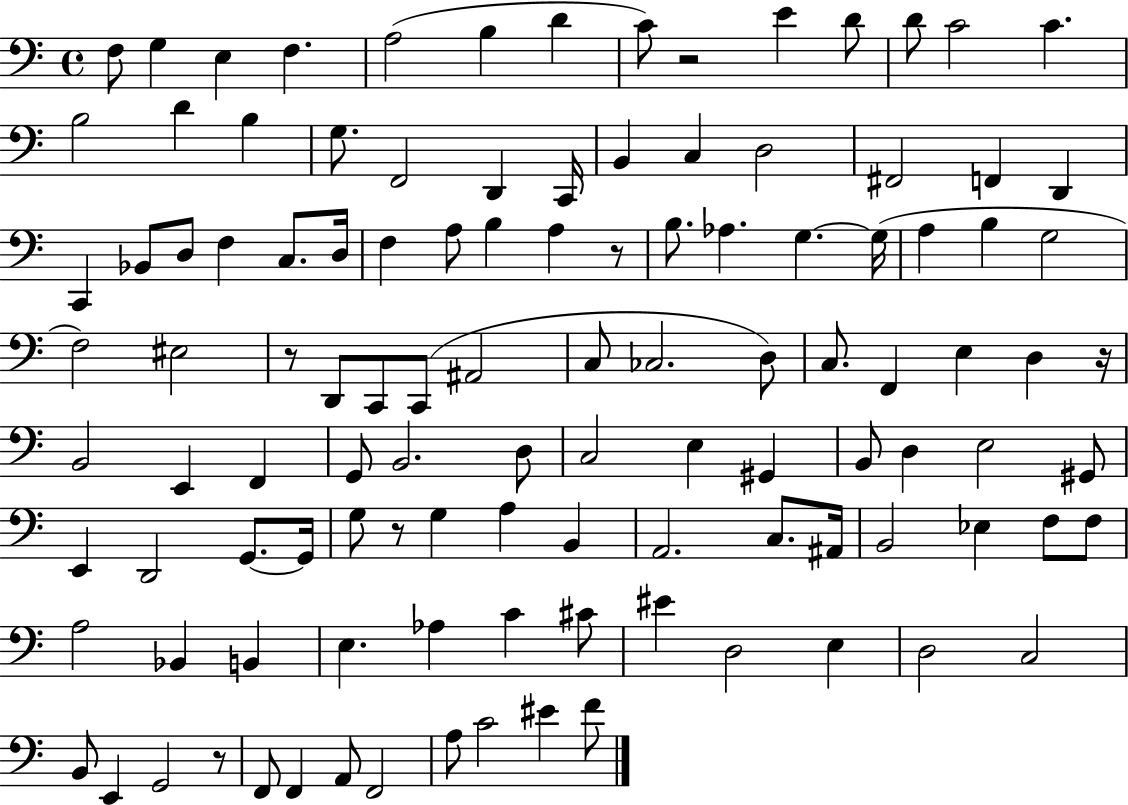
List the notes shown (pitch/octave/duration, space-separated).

F3/e G3/q E3/q F3/q. A3/h B3/q D4/q C4/e R/h E4/q D4/e D4/e C4/h C4/q. B3/h D4/q B3/q G3/e. F2/h D2/q C2/s B2/q C3/q D3/h F#2/h F2/q D2/q C2/q Bb2/e D3/e F3/q C3/e. D3/s F3/q A3/e B3/q A3/q R/e B3/e. Ab3/q. G3/q. G3/s A3/q B3/q G3/h F3/h E#3/h R/e D2/e C2/e C2/e A#2/h C3/e Cb3/h. D3/e C3/e. F2/q E3/q D3/q R/s B2/h E2/q F2/q G2/e B2/h. D3/e C3/h E3/q G#2/q B2/e D3/q E3/h G#2/e E2/q D2/h G2/e. G2/s G3/e R/e G3/q A3/q B2/q A2/h. C3/e. A#2/s B2/h Eb3/q F3/e F3/e A3/h Bb2/q B2/q E3/q. Ab3/q C4/q C#4/e E#4/q D3/h E3/q D3/h C3/h B2/e E2/q G2/h R/e F2/e F2/q A2/e F2/h A3/e C4/h E#4/q F4/e